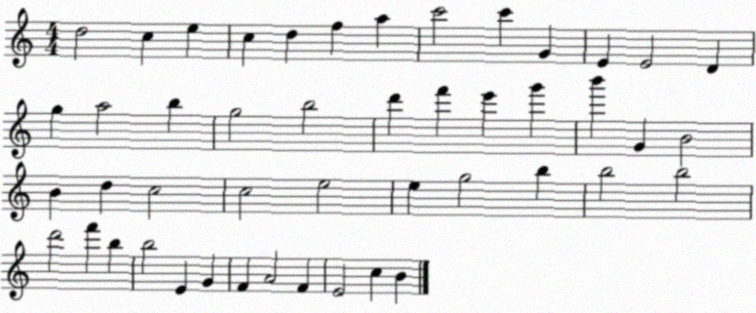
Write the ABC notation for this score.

X:1
T:
M:4/4
L:1/8
K:C
d4 c2 e2 | c2 d2 f2 a2 | c'4 c'2 G2 | E2 E4 D2 |
g2 a4 b2 | g4 b4 | d'2 f'2 e'2 g'2 | b'2 G2 B4 |
B2 d2 c4 | c4 e4 | e2 g4 b2 | b4 b4 |
d'4 f'2 b2 | b4 E2 G2 | F2 A4 F2 | E4 c2 B2 |]